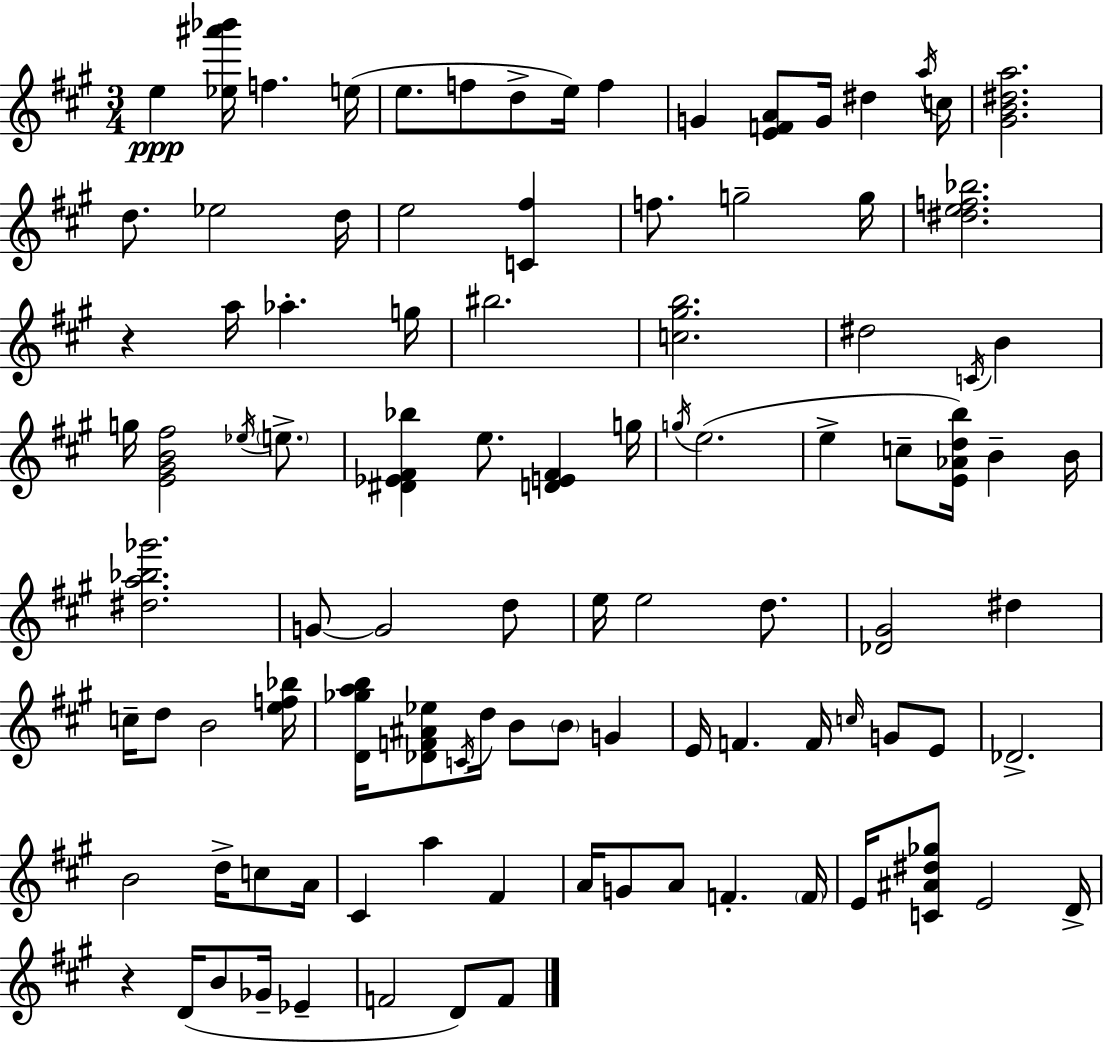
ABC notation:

X:1
T:
M:3/4
L:1/8
K:A
!ppp!e2 [_e^a'_b']/2 =f3 (=e/2 | e3/2 =f !accent!d e/2) =f2 | =G2 [E=FA] =G/2 ^d2 {/a/2} =c/2 | [GB^da]6 |
d3/2 _e4 d/2 | e4 [=Cf]2 | =f3/2 !tenuto!=g4 =g/2 | [^de=f_b]6 |
z2 a/2 ._a3 =g/2 | ^b6 | [=cgb]6 | ^d4 {/=C/2} B2 |
=g/2 [E^GBf]4 {/_e/2} !accent!=e3/2 | [^D_EF_b]2 =e3/2 [=D=EF]2 =g/2 | {/=g/2} (e6 | !accent!e2 !tenuto!=c [E_Adb]/2) !tenuto!B2 B/2 |
[^da_b_g']6 | =G- =G4 d | e/2 e4 d3/2 | [_DG]4 ^d2 |
!tenuto!=c/2 d B4 [e=f_b]/2 | [D_gab]/2 [_D=F^A_e] {/=C/2} =d/2 B B =G2 | E/2 =F3 =F/2 {=c/2} =G E | !accent!_D6 |
B4 !accent!d/2 =c A/2 | C2 a2 F2 | A/2 =G A .=F3 =F/2 | E/2 [=C^A^d_g] E4 !accent!=D/2 |
z2 (D/2 B !tenuto!_G/2 !tenuto!_E2 | =F4 D) =F |]